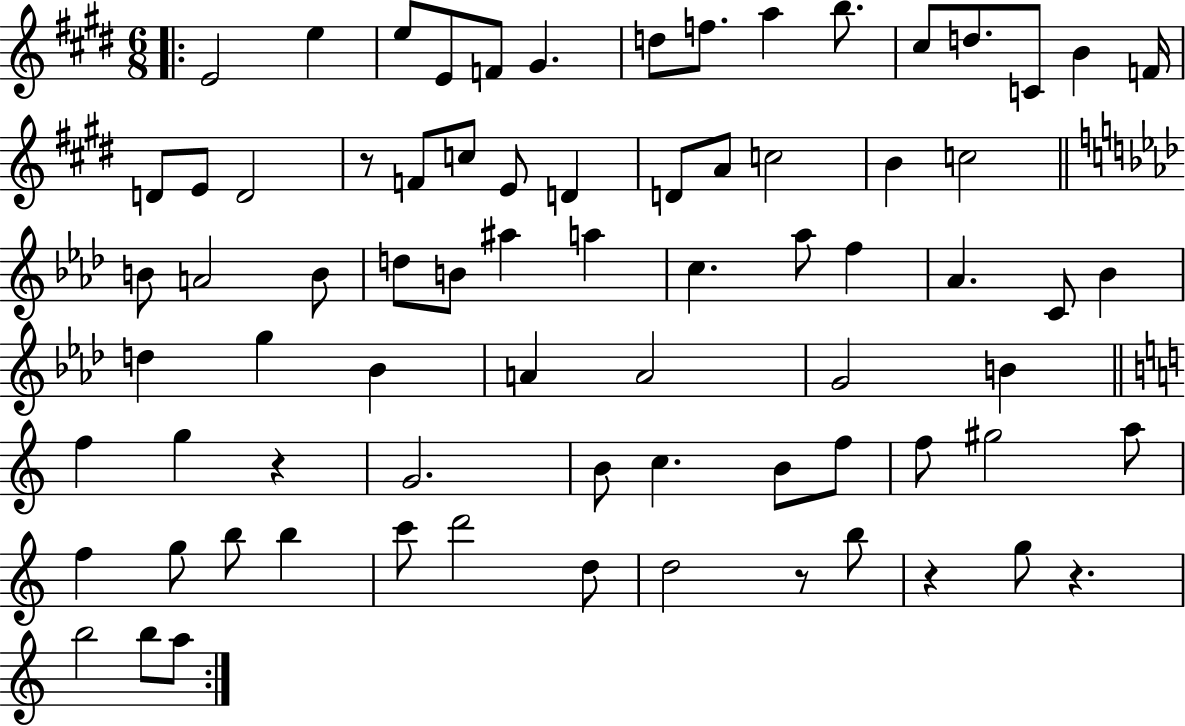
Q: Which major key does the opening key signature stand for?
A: E major